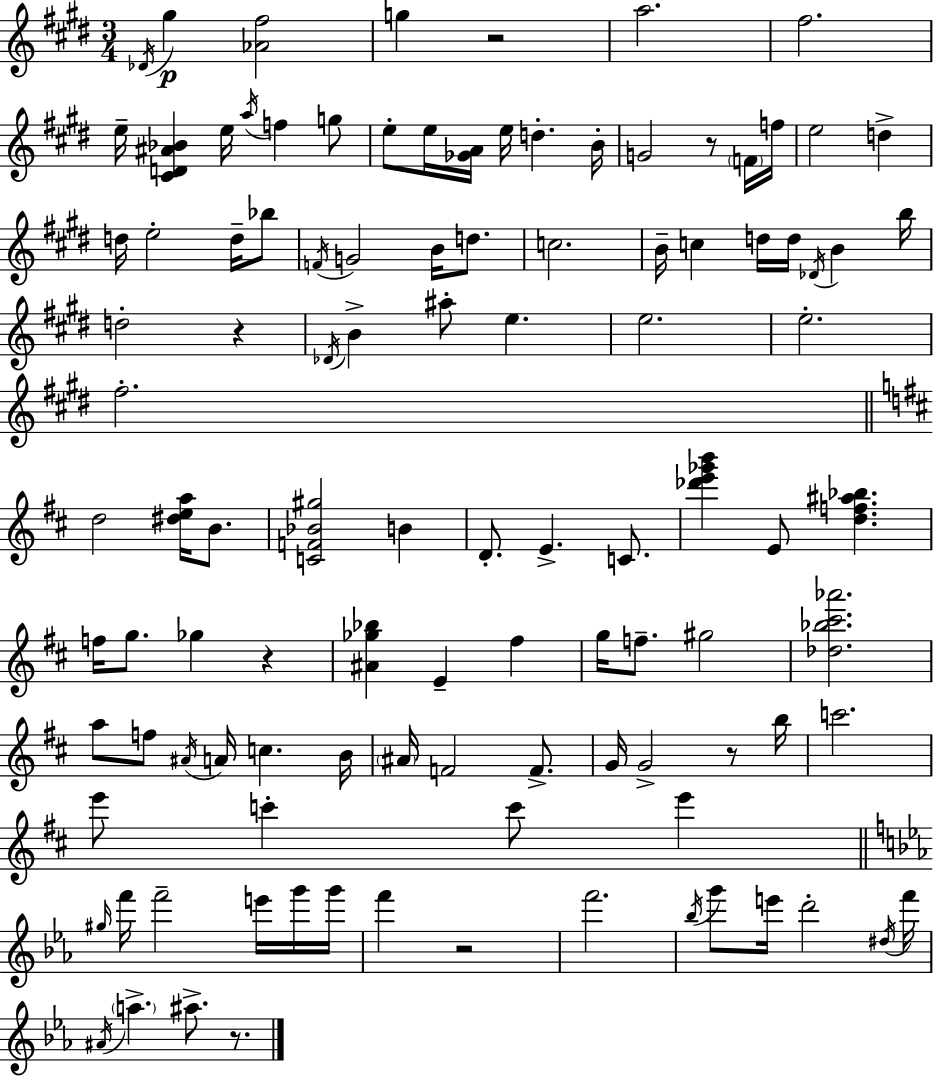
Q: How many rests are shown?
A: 7